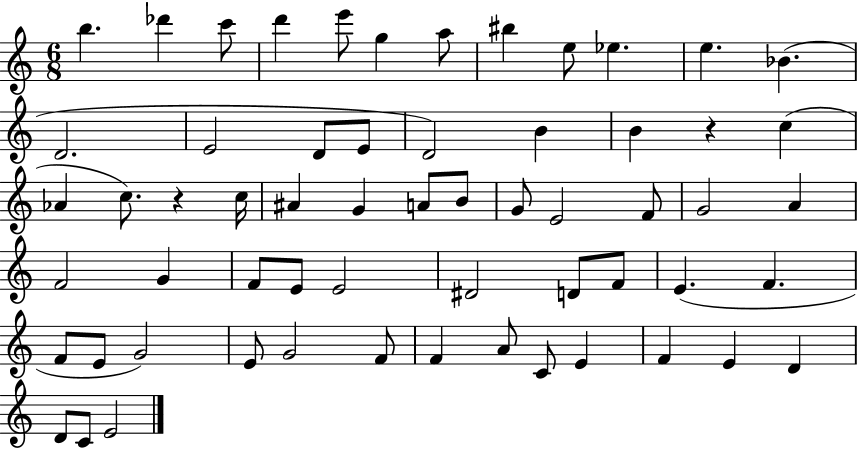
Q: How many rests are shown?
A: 2